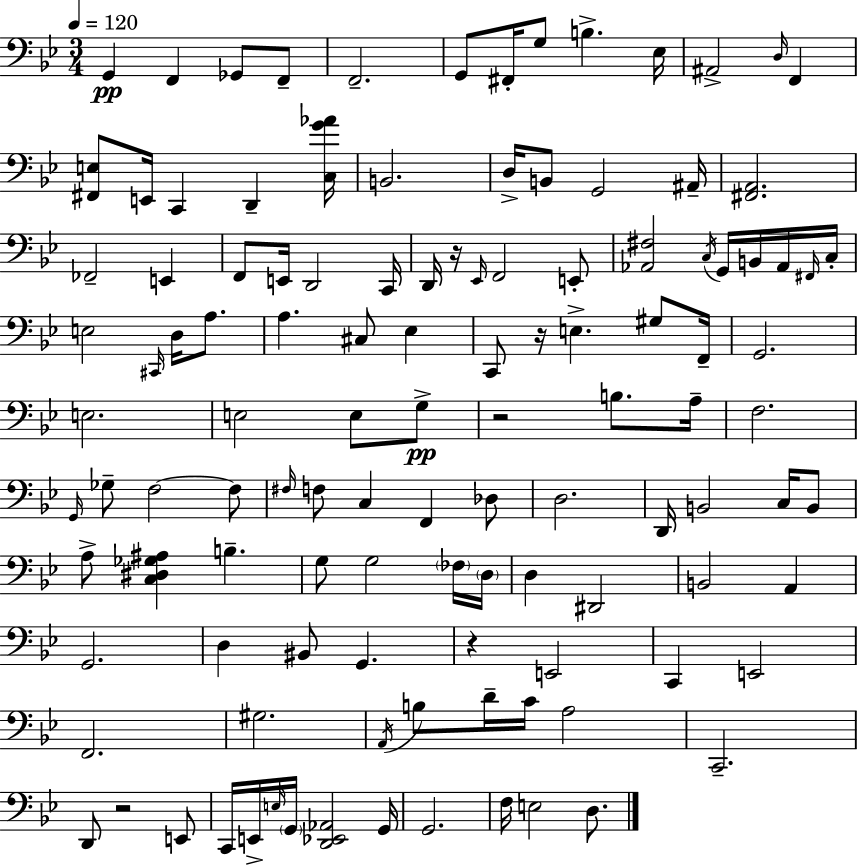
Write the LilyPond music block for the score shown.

{
  \clef bass
  \numericTimeSignature
  \time 3/4
  \key g \minor
  \tempo 4 = 120
  g,4\pp f,4 ges,8 f,8-- | f,2.-- | g,8 fis,16-. g8 b4.-> ees16 | ais,2-> \grace { d16 } f,4 | \break <fis, e>8 e,16 c,4 d,4-- <c g' aes'>16 | b,2. | d16-> b,8 g,2 ais,16-- | <fis, a,>2. | \break fes,2-- e,4 | f,8 e,16 d,2 c,16 | d,16 r16 \grace { ees,16 } f,2 e,8-. | <aes, fis>2 \acciaccatura { c16 } g,16 b,16 aes,16 \grace { fis,16 } c16-. | \break e2 \grace { cis,16 } d16 a8. | a4. cis8 ees4 | c,8 r16 e4.-> gis8 f,16-- | g,2. | \break e2. | e2 e8 g8->\pp | r2 b8. a16-- | f2. | \break \grace { g,16 } ges8-- f2~ f8 | \grace { fis16 } f8 c4 f,4 des8 | d2. | d,16 b,2 c16 b,8 | \break a8-> <c dis ges ais>4 b4.-- | g8 g2 \parenthesize fes16 \parenthesize d16 | d4 dis,2 | b,2 a,4 | \break g,2. | d4 bis,8 g,4. | r4 e,2 | c,4 e,2 | \break f,2. | gis2. | \acciaccatura { a,16 } b8 d'16-- c'16 a2 | c,2.-- | \break d,8 r2 e,8 | c,16 e,16-> \grace { e16 } \parenthesize g,16 <d, ees, aes,>2 g,16 | g,2. | f16 e2 d8. | \break \bar "|."
}